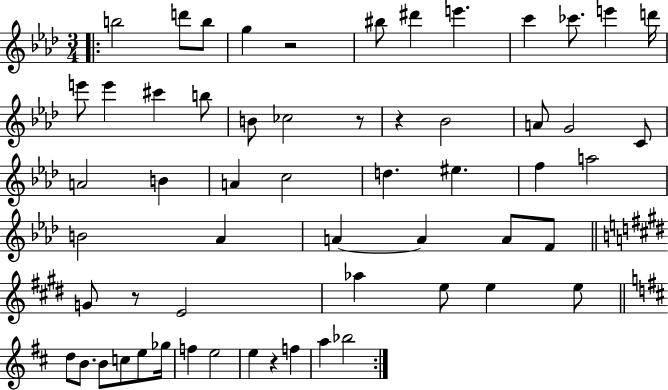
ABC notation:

X:1
T:
M:3/4
L:1/8
K:Ab
|: =b4 =d' =b | g2 z4 | ^b ^d'2 =e'3 | c'2 _c'3/2 =e'2 =d'/2 |
=e' =e'2 ^c'2 =b | =B _c4 z | z2 B4 | =A G4 C |
=A4 =B2 | =A2 c4 | =d3 ^e3 | f2 =a4 |
=B4 A2 | =A2- =A2 =A F ||
K:E
=G z E4 | _a2 e e2 e ||
K:Bm
d B3/2 B =c e _g/2 | =f2 e4 | e2 z2 =f2 | a2 _b4 :|